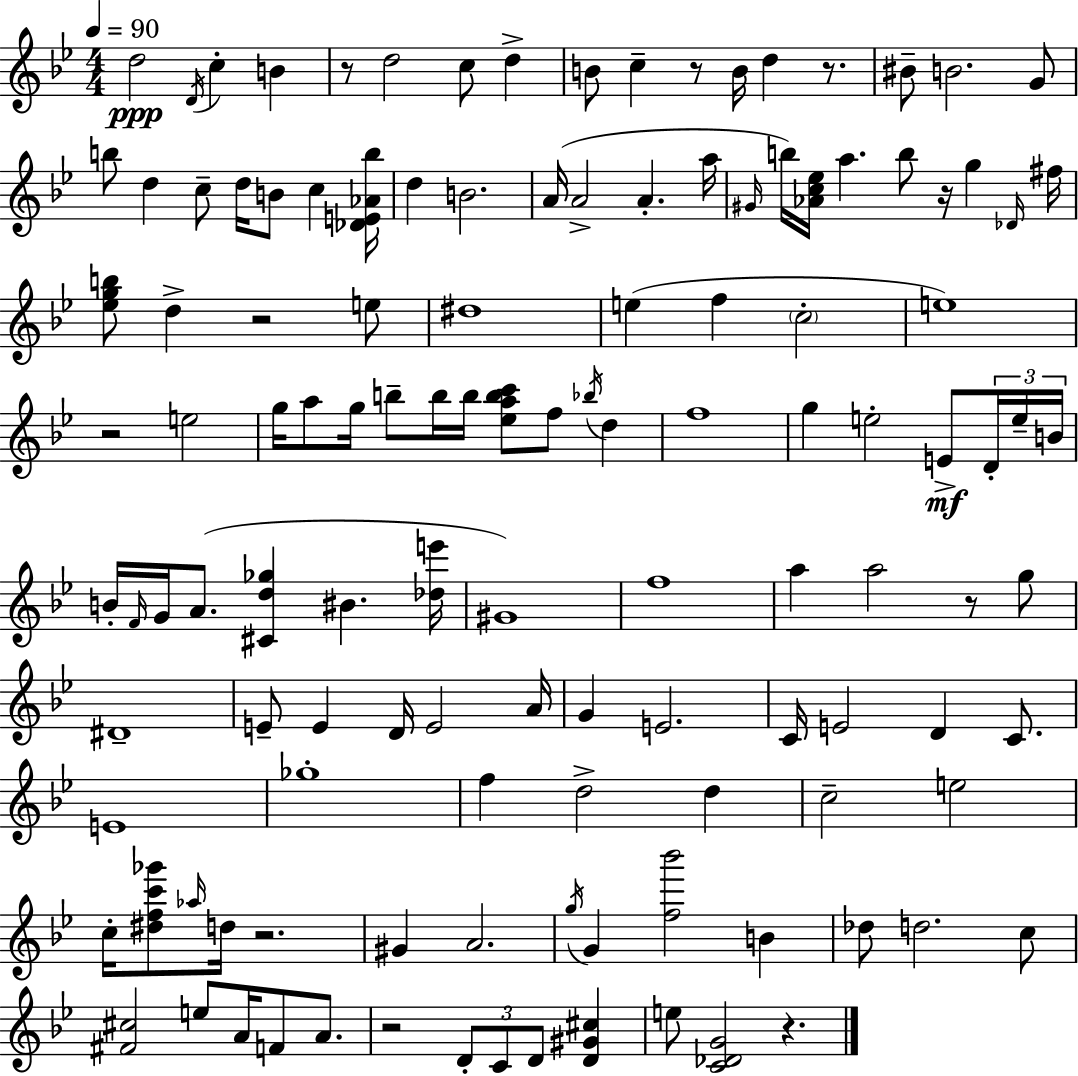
X:1
T:
M:4/4
L:1/8
Q:1/4=90
K:Gm
!ppp!d4 {/D/2} .c2 =B2 | z d4 c !accent!d2 | =B !tenuto!c2 z =B/2 d2 z3/2 | !tenuto!^B =B6 G |
=b d2 !tenuto!c d/2 =B c2 [_D=E_A=b]/2 | d2 =B6 | (A/2 !accent!A4 .A3 a/2 | {^G/2} =b/2) [_Ace]/2 =a3 =b z/2 =g2 {_D/2} ^f/2 |
[eg=b] !accent!d2 z4 =e | ^d8 | (=e2 f2 .c4 | =e8) |
z4 =e4 | g/2 a g/2 !tenuto!=b =b/2 =b/2 [ea=bc'] f {/_b/2} d2 | f8 | g2 .=e4 !mf!!accent!=E (3.D/2 !tenuto!=e/2 =B/2 |
.=B/2 {F/2} G/2 (A3/2 [^Cd_g]2 ^B3 [_d=e']/2 | ^G8) | f8 | a2 a4 z g |
!tenuto!^D8 | !tenuto!=E =E2 D/2 =E4 A/2 | G2 =E6 | C/2 =E4 D2 C3/2 |
=E8 | ._g8 | f2 !accent!d4 d2 | !tenuto!c4 =e4 |
.c/2 [^dfc'_g'] {_a/2} =d/2 z6 | ^G2 A6 | {/g/2} G2 [fb']4 =B2 | _d =d6 c |
[^F^c]4 =e A/2 =F A3/2 | z4 (3.D C D [D^G^c]2 | =e [C_DG]4 z3 |]